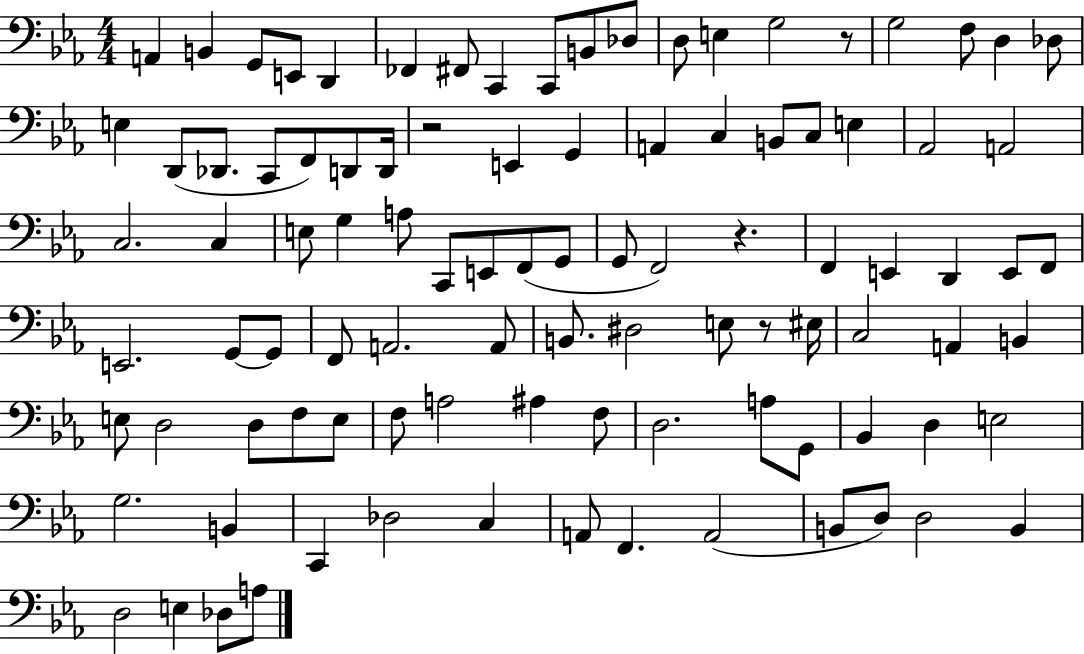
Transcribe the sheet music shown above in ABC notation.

X:1
T:
M:4/4
L:1/8
K:Eb clef=bass
=A,,2 =B,,2 G,, =E,, D,,2 | _F,,2 ^F,, C,,2 C,, =B,, _D, | D, =E,2 G,4 z | G,4 F, D,2 _D, |
=E,2 (D,, _D,,3/2 C,, F,,) =D,, =D,,/2 | z4 =E,,2 G,,2 | =A,,2 C,2 =B,, C, =E,2 | A,,4 =A,,4 |
C,6 C,2 | =E, G,2 =A, C,, =E,, (F,, G,, | G,, F,,4) z3 | F,,2 =E,,2 D,,2 =E,, F,, |
=E,,6 G,,- G,, | F,, =A,,6 =A,, | =B,,3/2 ^D,4 =E, z ^E,/2 | C,4 =A,,2 =B,,2 |
=E, D,4 D, F, =E, | F, =A,4 ^A,2 F, | D,6 =A, G,, | B,,2 D,2 =E,4 |
G,6 =B,,2 | C,,2 _D,4 C,2 | =A,, F,,3 (=A,,4 | =B,, D,) D,4 =B,,2 |
D,4 =E,2 _D, =A, |]